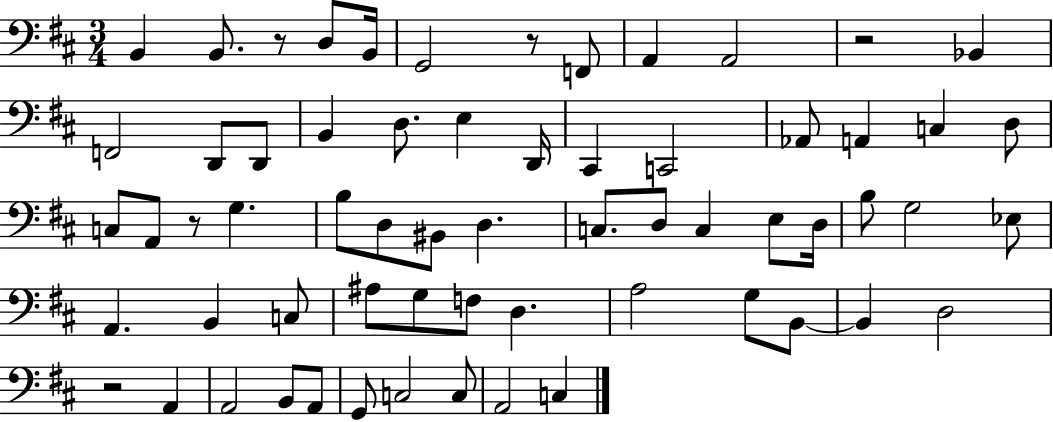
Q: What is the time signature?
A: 3/4